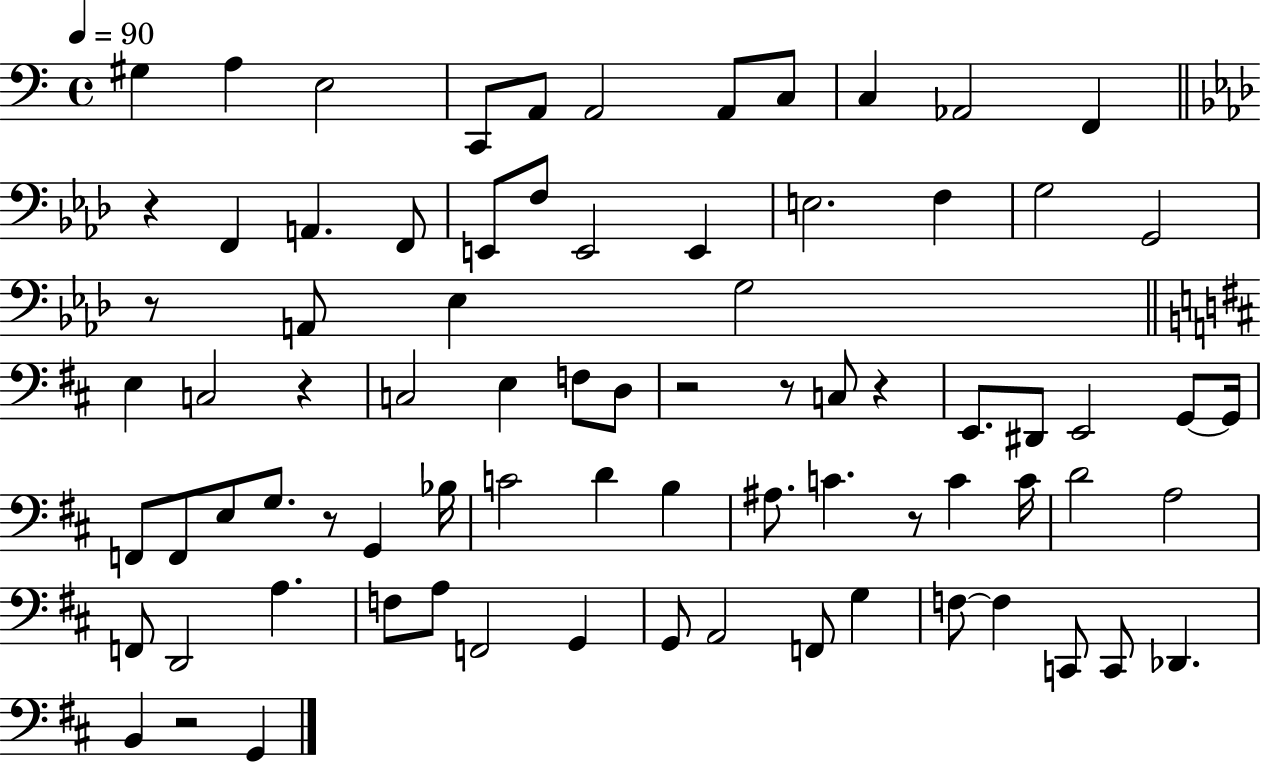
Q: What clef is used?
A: bass